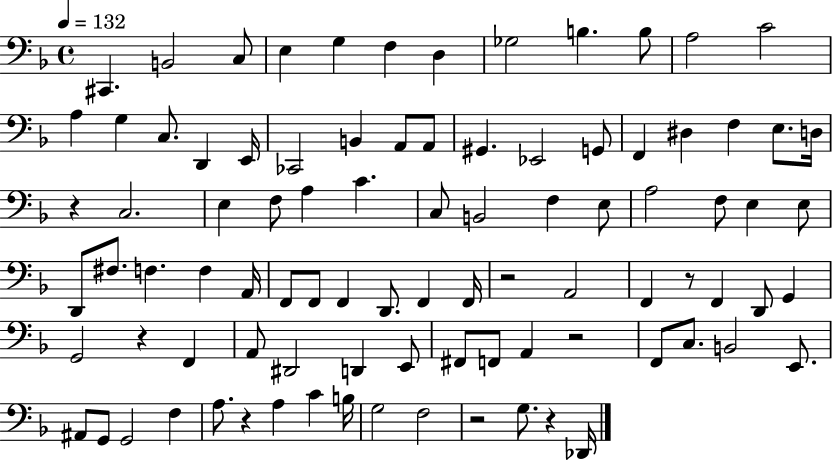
{
  \clef bass
  \time 4/4
  \defaultTimeSignature
  \key f \major
  \tempo 4 = 132
  cis,4. b,2 c8 | e4 g4 f4 d4 | ges2 b4. b8 | a2 c'2 | \break a4 g4 c8. d,4 e,16 | ces,2 b,4 a,8 a,8 | gis,4. ees,2 g,8 | f,4 dis4 f4 e8. d16 | \break r4 c2. | e4 f8 a4 c'4. | c8 b,2 f4 e8 | a2 f8 e4 e8 | \break d,8 fis8. f4. f4 a,16 | f,8 f,8 f,4 d,8. f,4 f,16 | r2 a,2 | f,4 r8 f,4 d,8 g,4 | \break g,2 r4 f,4 | a,8 dis,2 d,4 e,8 | fis,8 f,8 a,4 r2 | f,8 c8. b,2 e,8. | \break ais,8 g,8 g,2 f4 | a8. r4 a4 c'4 b16 | g2 f2 | r2 g8. r4 des,16 | \break \bar "|."
}